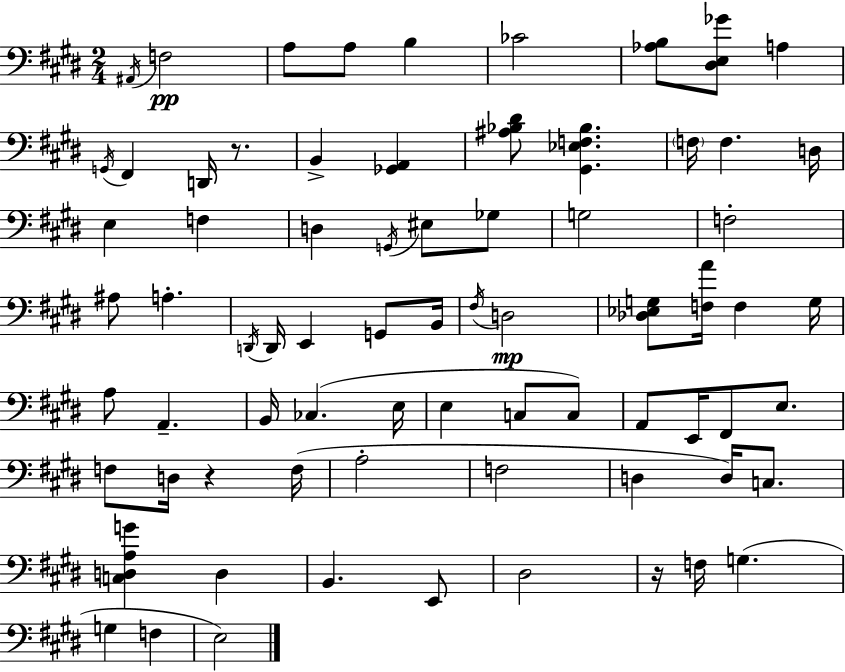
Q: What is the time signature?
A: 2/4